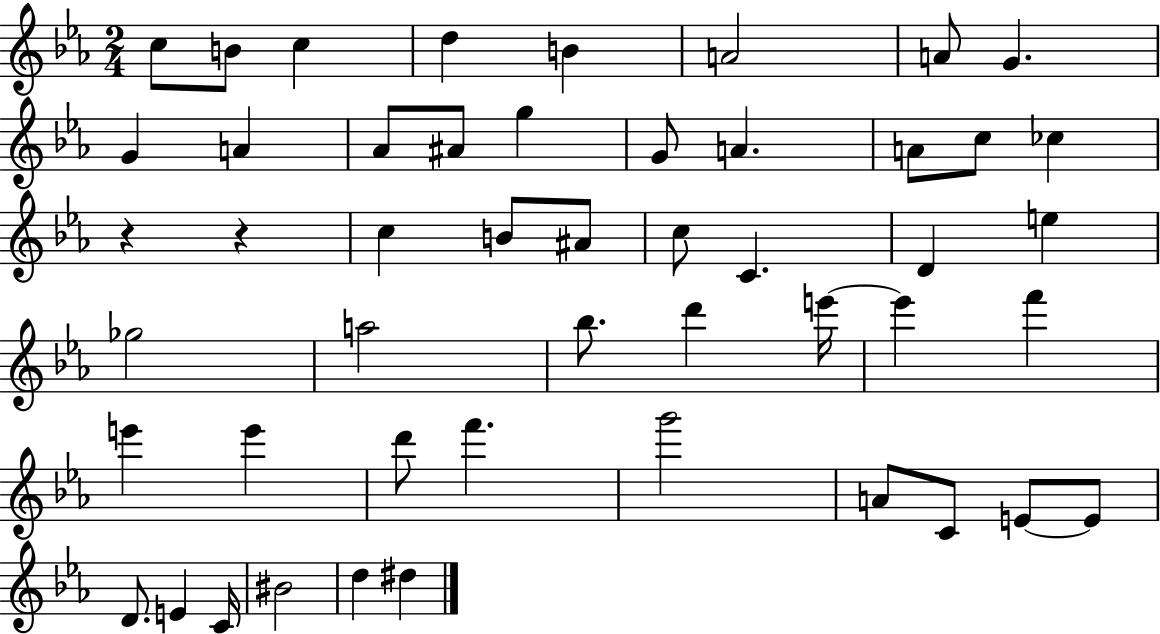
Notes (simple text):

C5/e B4/e C5/q D5/q B4/q A4/h A4/e G4/q. G4/q A4/q Ab4/e A#4/e G5/q G4/e A4/q. A4/e C5/e Cb5/q R/q R/q C5/q B4/e A#4/e C5/e C4/q. D4/q E5/q Gb5/h A5/h Bb5/e. D6/q E6/s E6/q F6/q E6/q E6/q D6/e F6/q. G6/h A4/e C4/e E4/e E4/e D4/e. E4/q C4/s B#4/h D5/q D#5/q